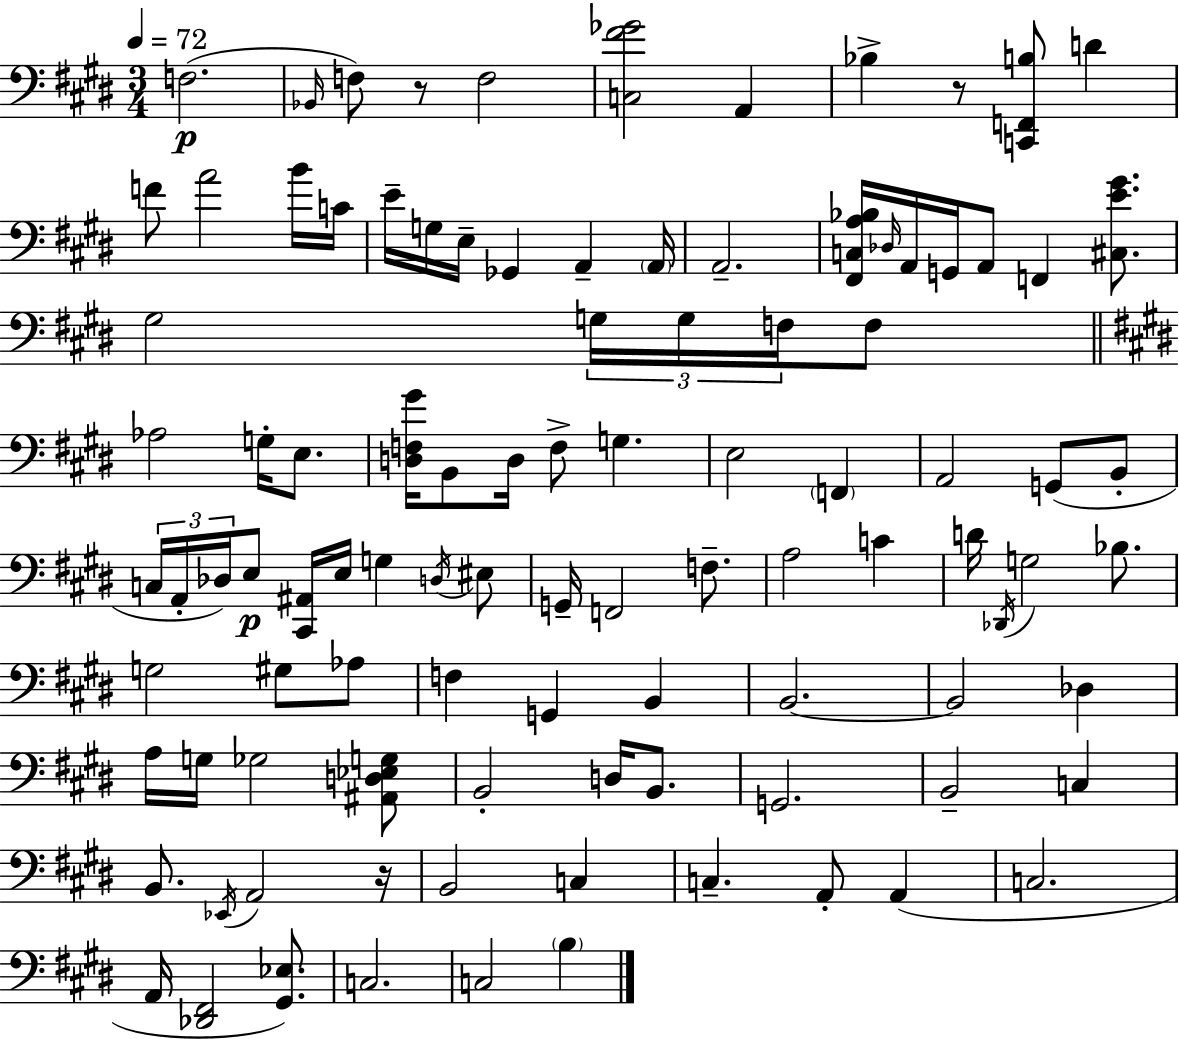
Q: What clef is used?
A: bass